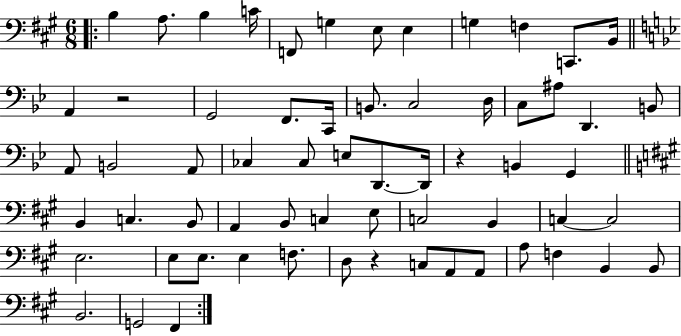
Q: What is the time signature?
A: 6/8